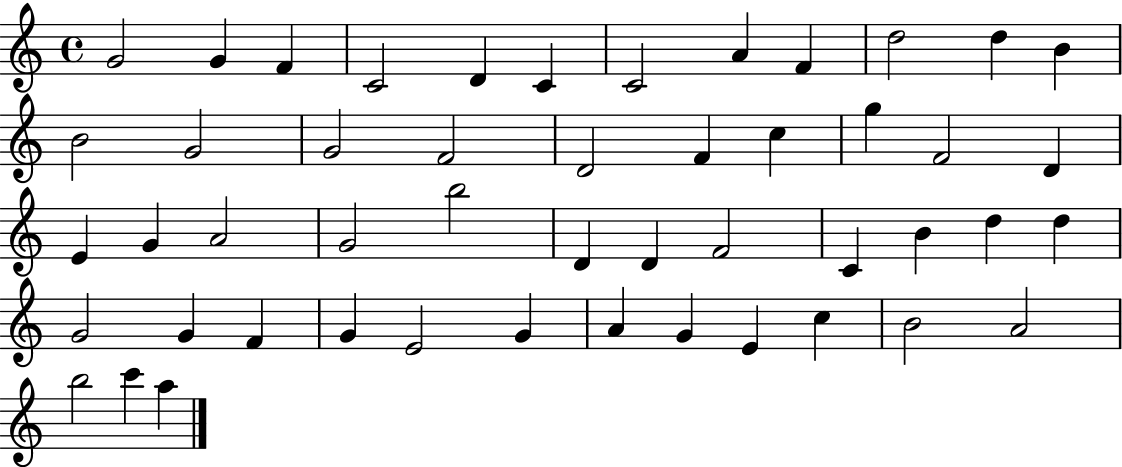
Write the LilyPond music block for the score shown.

{
  \clef treble
  \time 4/4
  \defaultTimeSignature
  \key c \major
  g'2 g'4 f'4 | c'2 d'4 c'4 | c'2 a'4 f'4 | d''2 d''4 b'4 | \break b'2 g'2 | g'2 f'2 | d'2 f'4 c''4 | g''4 f'2 d'4 | \break e'4 g'4 a'2 | g'2 b''2 | d'4 d'4 f'2 | c'4 b'4 d''4 d''4 | \break g'2 g'4 f'4 | g'4 e'2 g'4 | a'4 g'4 e'4 c''4 | b'2 a'2 | \break b''2 c'''4 a''4 | \bar "|."
}